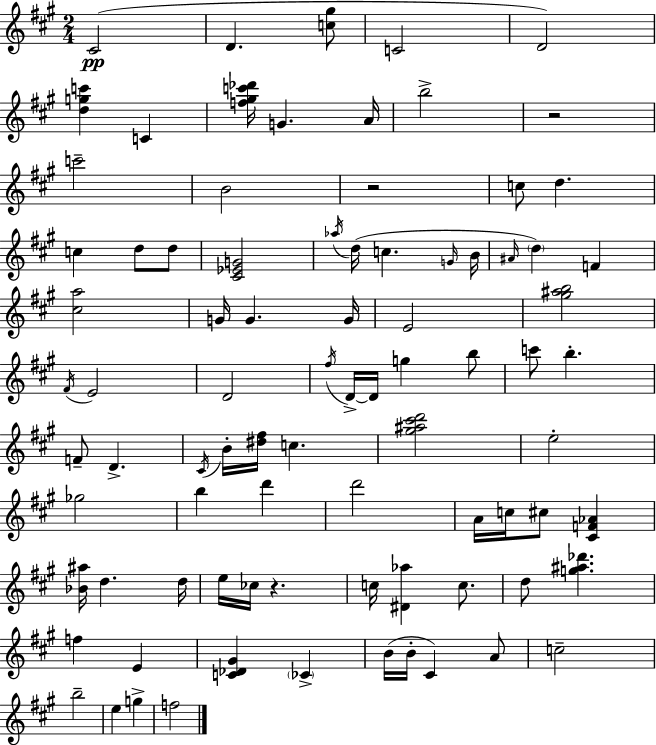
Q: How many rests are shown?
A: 3